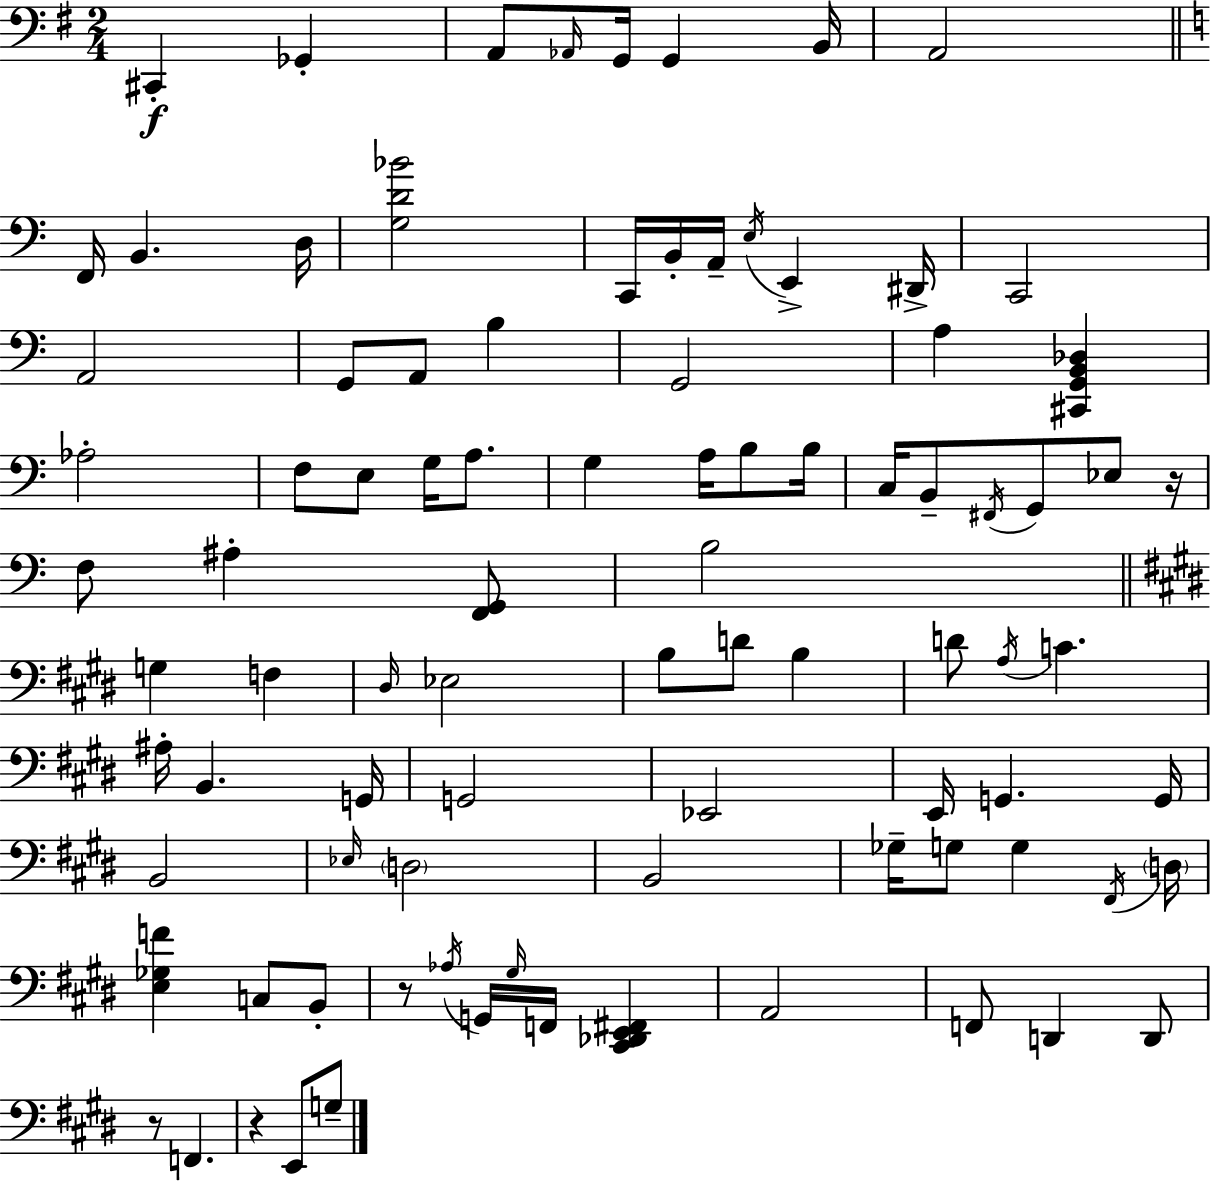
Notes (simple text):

C#2/q Gb2/q A2/e {Ab2/s} G2/s G2/q B2/s A2/h F2/s B2/q. D3/s [G3,D4,Bb4]/h C2/s B2/s A2/s {E3/s} E2/q D#2/s C2/h A2/h G2/e A2/e B3/q G2/h A3/q [C#2,G2,B2,Db3]/q Ab3/h F3/e E3/e G3/s A3/e. G3/q A3/s B3/e B3/s C3/s B2/e {F#2/s} G2/e Eb3/e R/s F3/e A#3/q [F2,G2]/e B3/h G3/q F3/q {D#3/s} Eb3/h B3/e D4/e B3/q D4/e {A3/s} C4/q. A#3/s B2/q. G2/s G2/h Eb2/h E2/s G2/q. G2/s B2/h {Eb3/s} D3/h B2/h Gb3/s G3/e G3/q {F#2/s} D3/s [E3,Gb3,F4]/q C3/e B2/e R/e {Ab3/s} G2/s {G#3/s} F2/s [C#2,Db2,E2,F#2]/q A2/h F2/e D2/q D2/e R/e F2/q. R/q E2/e G3/e